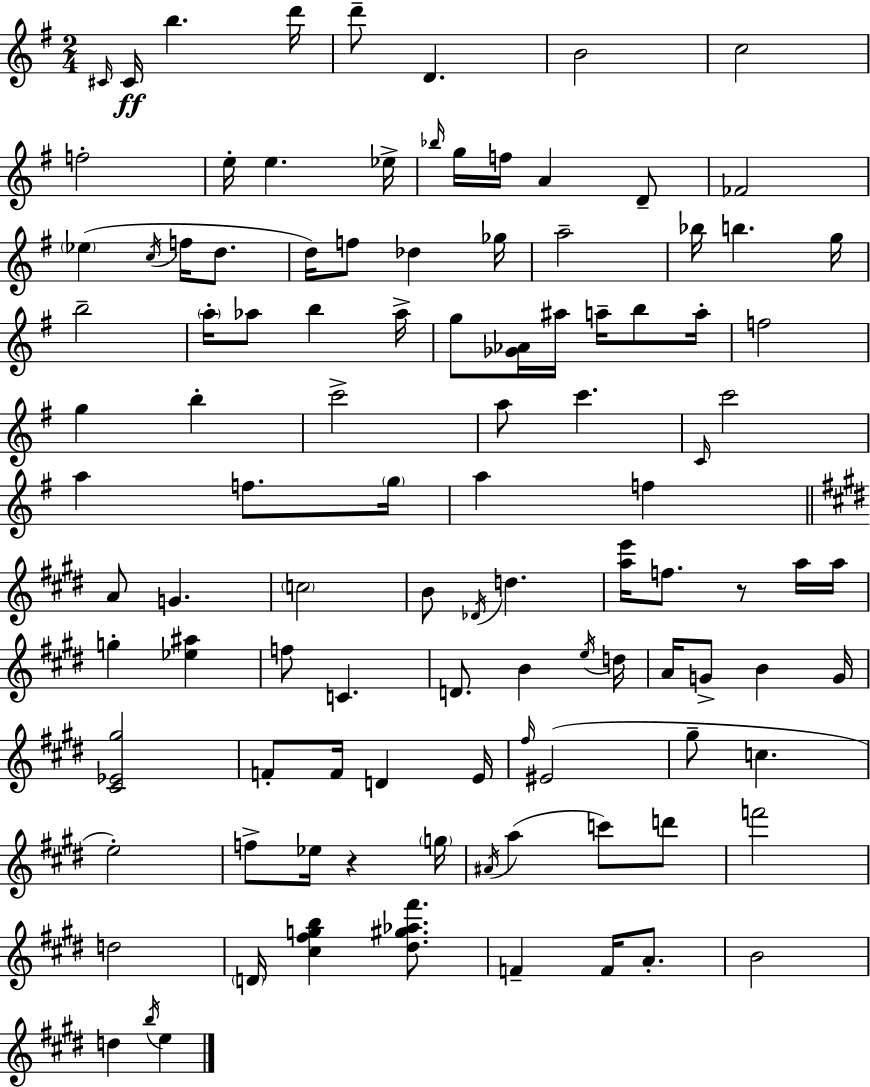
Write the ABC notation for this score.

X:1
T:
M:2/4
L:1/8
K:G
{^C/2} !ff!^C/2 b3 d'/2 | !tenuto!d' D3 | B4 | c4 |
.=f4 | .e/2 e3 !accent!_e/2 | {_b/2} g/2 =f/2 A2 !tenuto!D | _F4 |
(_e2 {/c/2} =f/2 d3/2 | d/2) =f _d2 _g/2 | !tenuto!a4 | _b/2 =b3 g/2 |
!tenuto!b4 | .a/2 _a b2 !accent!_a/2 | g [_G_A]/2 ^a/2 !tenuto!=a/2 b .=a/2 | =f4 |
g2 .b2 | !accent!c'4 | a c'3 | {C/2} c'4 |
a2 =f3/2 g/2 | a2 =f2 ||
K:E
A =G3 | =c4 | B {/_D/2} =d3 | [ae']/2 =f3/2 z a/2 a/2 |
.=g2 [_e^a]2 | =f =C3 | =D3/2 B2 {/e/2} =d/2 | A/2 !accent!=G B2 =G/2 |
[C_Eg]4 | .=F =F/2 =D2 E/2 | {f/2} (^E4 | !tenuto!g =c3 |
.e4) | !accent!=f _e/2 z2 =g/2 | {/^A/2} (=a2 =c') =d' | =f'4 |
=d4 | =D/2 [cf=gb]2 [^d^g_af']3/2 | !tenuto!=F2 =F/2 .A3/2 | B4 |
=d2 {/b/2} e2 |]